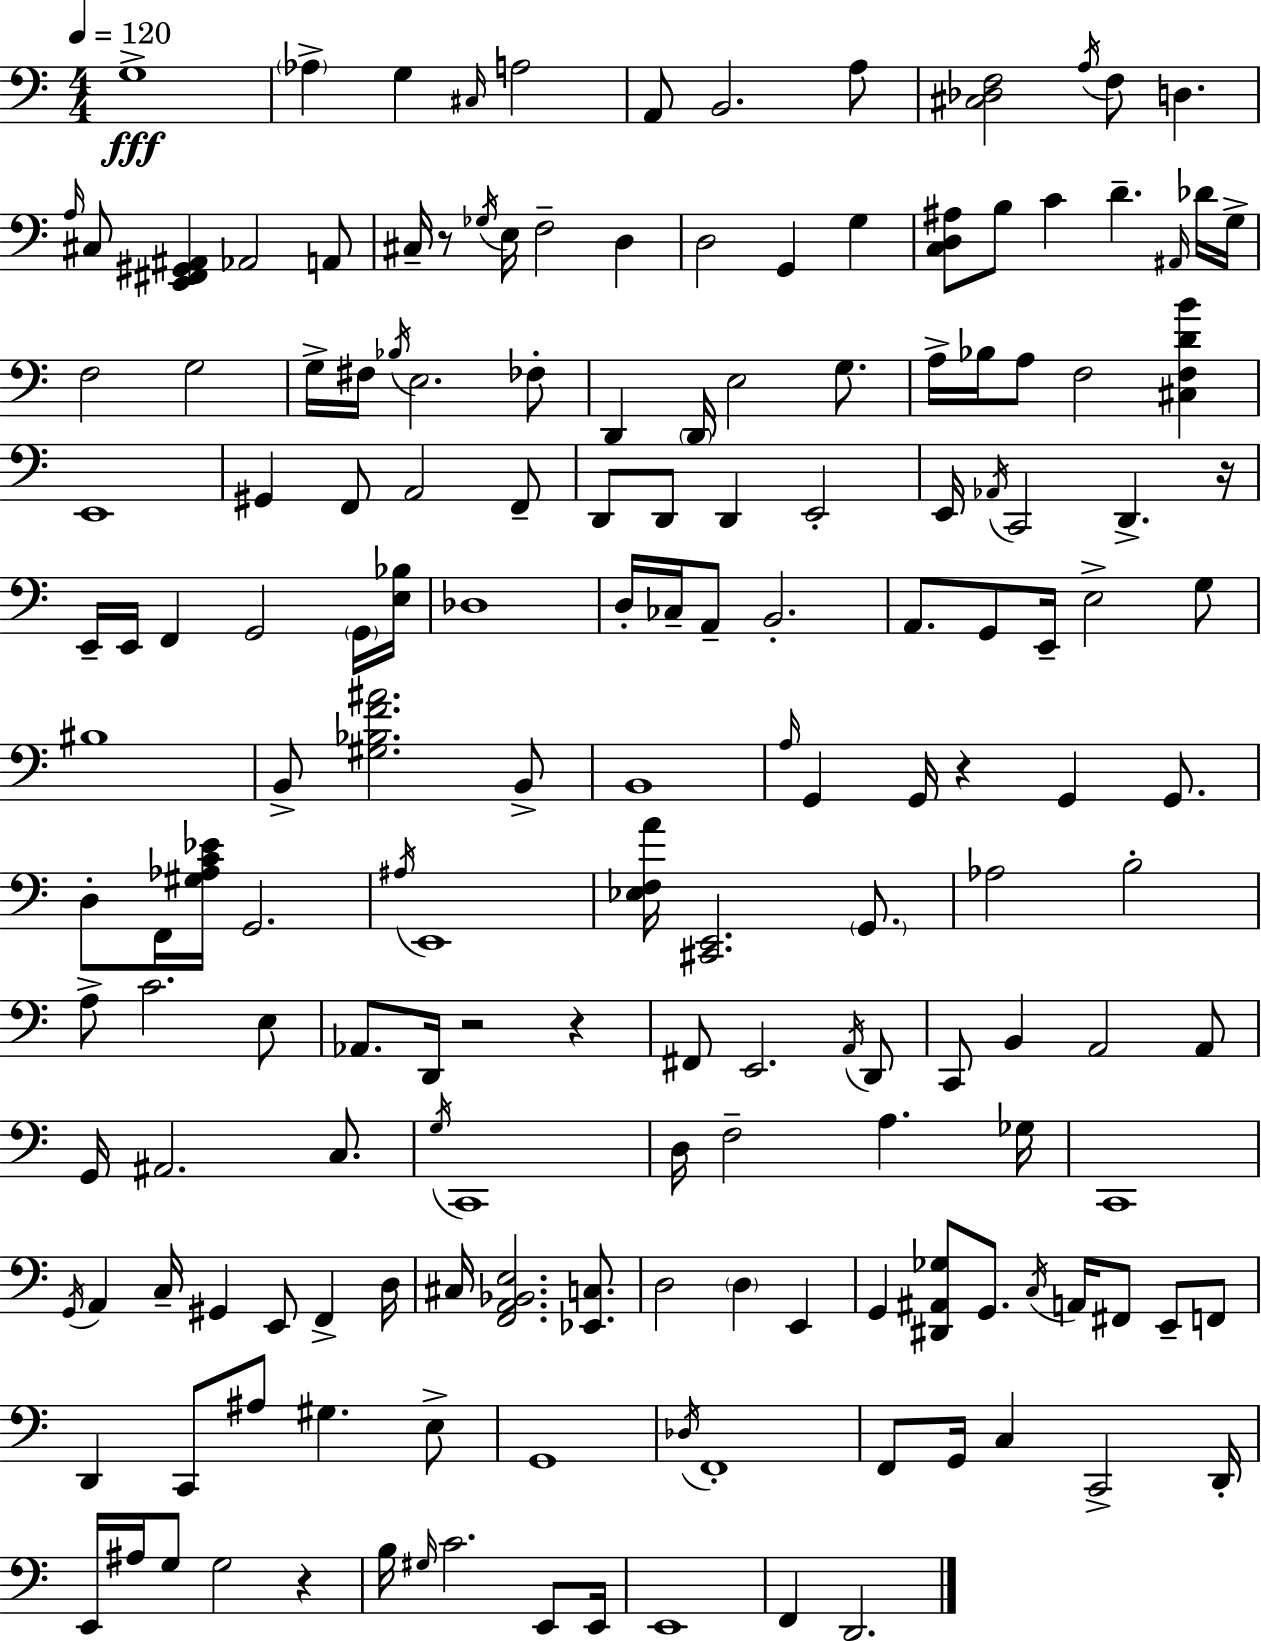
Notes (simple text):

G3/w Ab3/q G3/q {C#3/s} A3/h A2/e B2/h. A3/e [C#3,Db3,F3]/h {A3/s} F3/e D3/q. {A3/s} C#3/e [E2,F#2,G#2,A#2]/q Ab2/h A2/e C#3/s R/e {Gb3/s} E3/s F3/h D3/q D3/h G2/q G3/q [C3,D3,A#3]/e B3/e C4/q D4/q. {A#2/s} Db4/s G3/s F3/h G3/h G3/s F#3/s {Bb3/s} E3/h. Fb3/e D2/q D2/s E3/h G3/e. A3/s Bb3/s A3/e F3/h [C#3,F3,D4,B4]/q E2/w G#2/q F2/e A2/h F2/e D2/e D2/e D2/q E2/h E2/s {Ab2/s} C2/h D2/q. R/s E2/s E2/s F2/q G2/h G2/s [E3,Bb3]/s Db3/w D3/s Cb3/s A2/e B2/h. A2/e. G2/e E2/s E3/h G3/e B#3/w B2/e [G#3,Bb3,F4,A#4]/h. B2/e B2/w {A3/s} G2/q G2/s R/q G2/q G2/e. D3/e F2/s [G#3,Ab3,C4,Eb4]/s G2/h. {A#3/s} E2/w [Eb3,F3,A4]/s [C#2,E2]/h. G2/e. Ab3/h B3/h A3/e C4/h. E3/e Ab2/e. D2/s R/h R/q F#2/e E2/h. {A2/s} D2/e C2/e B2/q A2/h A2/e G2/s A#2/h. C3/e. {G3/s} C2/w D3/s F3/h A3/q. Gb3/s C2/w {G2/s} A2/q C3/s G#2/q E2/e F2/q D3/s C#3/s [F2,A2,Bb2,E3]/h. [Eb2,C3]/e. D3/h D3/q E2/q G2/q [D#2,A#2,Gb3]/e G2/e. {C3/s} A2/s F#2/e E2/e F2/e D2/q C2/e A#3/e G#3/q. E3/e G2/w {Db3/s} F2/w F2/e G2/s C3/q C2/h D2/s E2/s A#3/s G3/e G3/h R/q B3/s {G#3/s} C4/h. E2/e E2/s E2/w F2/q D2/h.